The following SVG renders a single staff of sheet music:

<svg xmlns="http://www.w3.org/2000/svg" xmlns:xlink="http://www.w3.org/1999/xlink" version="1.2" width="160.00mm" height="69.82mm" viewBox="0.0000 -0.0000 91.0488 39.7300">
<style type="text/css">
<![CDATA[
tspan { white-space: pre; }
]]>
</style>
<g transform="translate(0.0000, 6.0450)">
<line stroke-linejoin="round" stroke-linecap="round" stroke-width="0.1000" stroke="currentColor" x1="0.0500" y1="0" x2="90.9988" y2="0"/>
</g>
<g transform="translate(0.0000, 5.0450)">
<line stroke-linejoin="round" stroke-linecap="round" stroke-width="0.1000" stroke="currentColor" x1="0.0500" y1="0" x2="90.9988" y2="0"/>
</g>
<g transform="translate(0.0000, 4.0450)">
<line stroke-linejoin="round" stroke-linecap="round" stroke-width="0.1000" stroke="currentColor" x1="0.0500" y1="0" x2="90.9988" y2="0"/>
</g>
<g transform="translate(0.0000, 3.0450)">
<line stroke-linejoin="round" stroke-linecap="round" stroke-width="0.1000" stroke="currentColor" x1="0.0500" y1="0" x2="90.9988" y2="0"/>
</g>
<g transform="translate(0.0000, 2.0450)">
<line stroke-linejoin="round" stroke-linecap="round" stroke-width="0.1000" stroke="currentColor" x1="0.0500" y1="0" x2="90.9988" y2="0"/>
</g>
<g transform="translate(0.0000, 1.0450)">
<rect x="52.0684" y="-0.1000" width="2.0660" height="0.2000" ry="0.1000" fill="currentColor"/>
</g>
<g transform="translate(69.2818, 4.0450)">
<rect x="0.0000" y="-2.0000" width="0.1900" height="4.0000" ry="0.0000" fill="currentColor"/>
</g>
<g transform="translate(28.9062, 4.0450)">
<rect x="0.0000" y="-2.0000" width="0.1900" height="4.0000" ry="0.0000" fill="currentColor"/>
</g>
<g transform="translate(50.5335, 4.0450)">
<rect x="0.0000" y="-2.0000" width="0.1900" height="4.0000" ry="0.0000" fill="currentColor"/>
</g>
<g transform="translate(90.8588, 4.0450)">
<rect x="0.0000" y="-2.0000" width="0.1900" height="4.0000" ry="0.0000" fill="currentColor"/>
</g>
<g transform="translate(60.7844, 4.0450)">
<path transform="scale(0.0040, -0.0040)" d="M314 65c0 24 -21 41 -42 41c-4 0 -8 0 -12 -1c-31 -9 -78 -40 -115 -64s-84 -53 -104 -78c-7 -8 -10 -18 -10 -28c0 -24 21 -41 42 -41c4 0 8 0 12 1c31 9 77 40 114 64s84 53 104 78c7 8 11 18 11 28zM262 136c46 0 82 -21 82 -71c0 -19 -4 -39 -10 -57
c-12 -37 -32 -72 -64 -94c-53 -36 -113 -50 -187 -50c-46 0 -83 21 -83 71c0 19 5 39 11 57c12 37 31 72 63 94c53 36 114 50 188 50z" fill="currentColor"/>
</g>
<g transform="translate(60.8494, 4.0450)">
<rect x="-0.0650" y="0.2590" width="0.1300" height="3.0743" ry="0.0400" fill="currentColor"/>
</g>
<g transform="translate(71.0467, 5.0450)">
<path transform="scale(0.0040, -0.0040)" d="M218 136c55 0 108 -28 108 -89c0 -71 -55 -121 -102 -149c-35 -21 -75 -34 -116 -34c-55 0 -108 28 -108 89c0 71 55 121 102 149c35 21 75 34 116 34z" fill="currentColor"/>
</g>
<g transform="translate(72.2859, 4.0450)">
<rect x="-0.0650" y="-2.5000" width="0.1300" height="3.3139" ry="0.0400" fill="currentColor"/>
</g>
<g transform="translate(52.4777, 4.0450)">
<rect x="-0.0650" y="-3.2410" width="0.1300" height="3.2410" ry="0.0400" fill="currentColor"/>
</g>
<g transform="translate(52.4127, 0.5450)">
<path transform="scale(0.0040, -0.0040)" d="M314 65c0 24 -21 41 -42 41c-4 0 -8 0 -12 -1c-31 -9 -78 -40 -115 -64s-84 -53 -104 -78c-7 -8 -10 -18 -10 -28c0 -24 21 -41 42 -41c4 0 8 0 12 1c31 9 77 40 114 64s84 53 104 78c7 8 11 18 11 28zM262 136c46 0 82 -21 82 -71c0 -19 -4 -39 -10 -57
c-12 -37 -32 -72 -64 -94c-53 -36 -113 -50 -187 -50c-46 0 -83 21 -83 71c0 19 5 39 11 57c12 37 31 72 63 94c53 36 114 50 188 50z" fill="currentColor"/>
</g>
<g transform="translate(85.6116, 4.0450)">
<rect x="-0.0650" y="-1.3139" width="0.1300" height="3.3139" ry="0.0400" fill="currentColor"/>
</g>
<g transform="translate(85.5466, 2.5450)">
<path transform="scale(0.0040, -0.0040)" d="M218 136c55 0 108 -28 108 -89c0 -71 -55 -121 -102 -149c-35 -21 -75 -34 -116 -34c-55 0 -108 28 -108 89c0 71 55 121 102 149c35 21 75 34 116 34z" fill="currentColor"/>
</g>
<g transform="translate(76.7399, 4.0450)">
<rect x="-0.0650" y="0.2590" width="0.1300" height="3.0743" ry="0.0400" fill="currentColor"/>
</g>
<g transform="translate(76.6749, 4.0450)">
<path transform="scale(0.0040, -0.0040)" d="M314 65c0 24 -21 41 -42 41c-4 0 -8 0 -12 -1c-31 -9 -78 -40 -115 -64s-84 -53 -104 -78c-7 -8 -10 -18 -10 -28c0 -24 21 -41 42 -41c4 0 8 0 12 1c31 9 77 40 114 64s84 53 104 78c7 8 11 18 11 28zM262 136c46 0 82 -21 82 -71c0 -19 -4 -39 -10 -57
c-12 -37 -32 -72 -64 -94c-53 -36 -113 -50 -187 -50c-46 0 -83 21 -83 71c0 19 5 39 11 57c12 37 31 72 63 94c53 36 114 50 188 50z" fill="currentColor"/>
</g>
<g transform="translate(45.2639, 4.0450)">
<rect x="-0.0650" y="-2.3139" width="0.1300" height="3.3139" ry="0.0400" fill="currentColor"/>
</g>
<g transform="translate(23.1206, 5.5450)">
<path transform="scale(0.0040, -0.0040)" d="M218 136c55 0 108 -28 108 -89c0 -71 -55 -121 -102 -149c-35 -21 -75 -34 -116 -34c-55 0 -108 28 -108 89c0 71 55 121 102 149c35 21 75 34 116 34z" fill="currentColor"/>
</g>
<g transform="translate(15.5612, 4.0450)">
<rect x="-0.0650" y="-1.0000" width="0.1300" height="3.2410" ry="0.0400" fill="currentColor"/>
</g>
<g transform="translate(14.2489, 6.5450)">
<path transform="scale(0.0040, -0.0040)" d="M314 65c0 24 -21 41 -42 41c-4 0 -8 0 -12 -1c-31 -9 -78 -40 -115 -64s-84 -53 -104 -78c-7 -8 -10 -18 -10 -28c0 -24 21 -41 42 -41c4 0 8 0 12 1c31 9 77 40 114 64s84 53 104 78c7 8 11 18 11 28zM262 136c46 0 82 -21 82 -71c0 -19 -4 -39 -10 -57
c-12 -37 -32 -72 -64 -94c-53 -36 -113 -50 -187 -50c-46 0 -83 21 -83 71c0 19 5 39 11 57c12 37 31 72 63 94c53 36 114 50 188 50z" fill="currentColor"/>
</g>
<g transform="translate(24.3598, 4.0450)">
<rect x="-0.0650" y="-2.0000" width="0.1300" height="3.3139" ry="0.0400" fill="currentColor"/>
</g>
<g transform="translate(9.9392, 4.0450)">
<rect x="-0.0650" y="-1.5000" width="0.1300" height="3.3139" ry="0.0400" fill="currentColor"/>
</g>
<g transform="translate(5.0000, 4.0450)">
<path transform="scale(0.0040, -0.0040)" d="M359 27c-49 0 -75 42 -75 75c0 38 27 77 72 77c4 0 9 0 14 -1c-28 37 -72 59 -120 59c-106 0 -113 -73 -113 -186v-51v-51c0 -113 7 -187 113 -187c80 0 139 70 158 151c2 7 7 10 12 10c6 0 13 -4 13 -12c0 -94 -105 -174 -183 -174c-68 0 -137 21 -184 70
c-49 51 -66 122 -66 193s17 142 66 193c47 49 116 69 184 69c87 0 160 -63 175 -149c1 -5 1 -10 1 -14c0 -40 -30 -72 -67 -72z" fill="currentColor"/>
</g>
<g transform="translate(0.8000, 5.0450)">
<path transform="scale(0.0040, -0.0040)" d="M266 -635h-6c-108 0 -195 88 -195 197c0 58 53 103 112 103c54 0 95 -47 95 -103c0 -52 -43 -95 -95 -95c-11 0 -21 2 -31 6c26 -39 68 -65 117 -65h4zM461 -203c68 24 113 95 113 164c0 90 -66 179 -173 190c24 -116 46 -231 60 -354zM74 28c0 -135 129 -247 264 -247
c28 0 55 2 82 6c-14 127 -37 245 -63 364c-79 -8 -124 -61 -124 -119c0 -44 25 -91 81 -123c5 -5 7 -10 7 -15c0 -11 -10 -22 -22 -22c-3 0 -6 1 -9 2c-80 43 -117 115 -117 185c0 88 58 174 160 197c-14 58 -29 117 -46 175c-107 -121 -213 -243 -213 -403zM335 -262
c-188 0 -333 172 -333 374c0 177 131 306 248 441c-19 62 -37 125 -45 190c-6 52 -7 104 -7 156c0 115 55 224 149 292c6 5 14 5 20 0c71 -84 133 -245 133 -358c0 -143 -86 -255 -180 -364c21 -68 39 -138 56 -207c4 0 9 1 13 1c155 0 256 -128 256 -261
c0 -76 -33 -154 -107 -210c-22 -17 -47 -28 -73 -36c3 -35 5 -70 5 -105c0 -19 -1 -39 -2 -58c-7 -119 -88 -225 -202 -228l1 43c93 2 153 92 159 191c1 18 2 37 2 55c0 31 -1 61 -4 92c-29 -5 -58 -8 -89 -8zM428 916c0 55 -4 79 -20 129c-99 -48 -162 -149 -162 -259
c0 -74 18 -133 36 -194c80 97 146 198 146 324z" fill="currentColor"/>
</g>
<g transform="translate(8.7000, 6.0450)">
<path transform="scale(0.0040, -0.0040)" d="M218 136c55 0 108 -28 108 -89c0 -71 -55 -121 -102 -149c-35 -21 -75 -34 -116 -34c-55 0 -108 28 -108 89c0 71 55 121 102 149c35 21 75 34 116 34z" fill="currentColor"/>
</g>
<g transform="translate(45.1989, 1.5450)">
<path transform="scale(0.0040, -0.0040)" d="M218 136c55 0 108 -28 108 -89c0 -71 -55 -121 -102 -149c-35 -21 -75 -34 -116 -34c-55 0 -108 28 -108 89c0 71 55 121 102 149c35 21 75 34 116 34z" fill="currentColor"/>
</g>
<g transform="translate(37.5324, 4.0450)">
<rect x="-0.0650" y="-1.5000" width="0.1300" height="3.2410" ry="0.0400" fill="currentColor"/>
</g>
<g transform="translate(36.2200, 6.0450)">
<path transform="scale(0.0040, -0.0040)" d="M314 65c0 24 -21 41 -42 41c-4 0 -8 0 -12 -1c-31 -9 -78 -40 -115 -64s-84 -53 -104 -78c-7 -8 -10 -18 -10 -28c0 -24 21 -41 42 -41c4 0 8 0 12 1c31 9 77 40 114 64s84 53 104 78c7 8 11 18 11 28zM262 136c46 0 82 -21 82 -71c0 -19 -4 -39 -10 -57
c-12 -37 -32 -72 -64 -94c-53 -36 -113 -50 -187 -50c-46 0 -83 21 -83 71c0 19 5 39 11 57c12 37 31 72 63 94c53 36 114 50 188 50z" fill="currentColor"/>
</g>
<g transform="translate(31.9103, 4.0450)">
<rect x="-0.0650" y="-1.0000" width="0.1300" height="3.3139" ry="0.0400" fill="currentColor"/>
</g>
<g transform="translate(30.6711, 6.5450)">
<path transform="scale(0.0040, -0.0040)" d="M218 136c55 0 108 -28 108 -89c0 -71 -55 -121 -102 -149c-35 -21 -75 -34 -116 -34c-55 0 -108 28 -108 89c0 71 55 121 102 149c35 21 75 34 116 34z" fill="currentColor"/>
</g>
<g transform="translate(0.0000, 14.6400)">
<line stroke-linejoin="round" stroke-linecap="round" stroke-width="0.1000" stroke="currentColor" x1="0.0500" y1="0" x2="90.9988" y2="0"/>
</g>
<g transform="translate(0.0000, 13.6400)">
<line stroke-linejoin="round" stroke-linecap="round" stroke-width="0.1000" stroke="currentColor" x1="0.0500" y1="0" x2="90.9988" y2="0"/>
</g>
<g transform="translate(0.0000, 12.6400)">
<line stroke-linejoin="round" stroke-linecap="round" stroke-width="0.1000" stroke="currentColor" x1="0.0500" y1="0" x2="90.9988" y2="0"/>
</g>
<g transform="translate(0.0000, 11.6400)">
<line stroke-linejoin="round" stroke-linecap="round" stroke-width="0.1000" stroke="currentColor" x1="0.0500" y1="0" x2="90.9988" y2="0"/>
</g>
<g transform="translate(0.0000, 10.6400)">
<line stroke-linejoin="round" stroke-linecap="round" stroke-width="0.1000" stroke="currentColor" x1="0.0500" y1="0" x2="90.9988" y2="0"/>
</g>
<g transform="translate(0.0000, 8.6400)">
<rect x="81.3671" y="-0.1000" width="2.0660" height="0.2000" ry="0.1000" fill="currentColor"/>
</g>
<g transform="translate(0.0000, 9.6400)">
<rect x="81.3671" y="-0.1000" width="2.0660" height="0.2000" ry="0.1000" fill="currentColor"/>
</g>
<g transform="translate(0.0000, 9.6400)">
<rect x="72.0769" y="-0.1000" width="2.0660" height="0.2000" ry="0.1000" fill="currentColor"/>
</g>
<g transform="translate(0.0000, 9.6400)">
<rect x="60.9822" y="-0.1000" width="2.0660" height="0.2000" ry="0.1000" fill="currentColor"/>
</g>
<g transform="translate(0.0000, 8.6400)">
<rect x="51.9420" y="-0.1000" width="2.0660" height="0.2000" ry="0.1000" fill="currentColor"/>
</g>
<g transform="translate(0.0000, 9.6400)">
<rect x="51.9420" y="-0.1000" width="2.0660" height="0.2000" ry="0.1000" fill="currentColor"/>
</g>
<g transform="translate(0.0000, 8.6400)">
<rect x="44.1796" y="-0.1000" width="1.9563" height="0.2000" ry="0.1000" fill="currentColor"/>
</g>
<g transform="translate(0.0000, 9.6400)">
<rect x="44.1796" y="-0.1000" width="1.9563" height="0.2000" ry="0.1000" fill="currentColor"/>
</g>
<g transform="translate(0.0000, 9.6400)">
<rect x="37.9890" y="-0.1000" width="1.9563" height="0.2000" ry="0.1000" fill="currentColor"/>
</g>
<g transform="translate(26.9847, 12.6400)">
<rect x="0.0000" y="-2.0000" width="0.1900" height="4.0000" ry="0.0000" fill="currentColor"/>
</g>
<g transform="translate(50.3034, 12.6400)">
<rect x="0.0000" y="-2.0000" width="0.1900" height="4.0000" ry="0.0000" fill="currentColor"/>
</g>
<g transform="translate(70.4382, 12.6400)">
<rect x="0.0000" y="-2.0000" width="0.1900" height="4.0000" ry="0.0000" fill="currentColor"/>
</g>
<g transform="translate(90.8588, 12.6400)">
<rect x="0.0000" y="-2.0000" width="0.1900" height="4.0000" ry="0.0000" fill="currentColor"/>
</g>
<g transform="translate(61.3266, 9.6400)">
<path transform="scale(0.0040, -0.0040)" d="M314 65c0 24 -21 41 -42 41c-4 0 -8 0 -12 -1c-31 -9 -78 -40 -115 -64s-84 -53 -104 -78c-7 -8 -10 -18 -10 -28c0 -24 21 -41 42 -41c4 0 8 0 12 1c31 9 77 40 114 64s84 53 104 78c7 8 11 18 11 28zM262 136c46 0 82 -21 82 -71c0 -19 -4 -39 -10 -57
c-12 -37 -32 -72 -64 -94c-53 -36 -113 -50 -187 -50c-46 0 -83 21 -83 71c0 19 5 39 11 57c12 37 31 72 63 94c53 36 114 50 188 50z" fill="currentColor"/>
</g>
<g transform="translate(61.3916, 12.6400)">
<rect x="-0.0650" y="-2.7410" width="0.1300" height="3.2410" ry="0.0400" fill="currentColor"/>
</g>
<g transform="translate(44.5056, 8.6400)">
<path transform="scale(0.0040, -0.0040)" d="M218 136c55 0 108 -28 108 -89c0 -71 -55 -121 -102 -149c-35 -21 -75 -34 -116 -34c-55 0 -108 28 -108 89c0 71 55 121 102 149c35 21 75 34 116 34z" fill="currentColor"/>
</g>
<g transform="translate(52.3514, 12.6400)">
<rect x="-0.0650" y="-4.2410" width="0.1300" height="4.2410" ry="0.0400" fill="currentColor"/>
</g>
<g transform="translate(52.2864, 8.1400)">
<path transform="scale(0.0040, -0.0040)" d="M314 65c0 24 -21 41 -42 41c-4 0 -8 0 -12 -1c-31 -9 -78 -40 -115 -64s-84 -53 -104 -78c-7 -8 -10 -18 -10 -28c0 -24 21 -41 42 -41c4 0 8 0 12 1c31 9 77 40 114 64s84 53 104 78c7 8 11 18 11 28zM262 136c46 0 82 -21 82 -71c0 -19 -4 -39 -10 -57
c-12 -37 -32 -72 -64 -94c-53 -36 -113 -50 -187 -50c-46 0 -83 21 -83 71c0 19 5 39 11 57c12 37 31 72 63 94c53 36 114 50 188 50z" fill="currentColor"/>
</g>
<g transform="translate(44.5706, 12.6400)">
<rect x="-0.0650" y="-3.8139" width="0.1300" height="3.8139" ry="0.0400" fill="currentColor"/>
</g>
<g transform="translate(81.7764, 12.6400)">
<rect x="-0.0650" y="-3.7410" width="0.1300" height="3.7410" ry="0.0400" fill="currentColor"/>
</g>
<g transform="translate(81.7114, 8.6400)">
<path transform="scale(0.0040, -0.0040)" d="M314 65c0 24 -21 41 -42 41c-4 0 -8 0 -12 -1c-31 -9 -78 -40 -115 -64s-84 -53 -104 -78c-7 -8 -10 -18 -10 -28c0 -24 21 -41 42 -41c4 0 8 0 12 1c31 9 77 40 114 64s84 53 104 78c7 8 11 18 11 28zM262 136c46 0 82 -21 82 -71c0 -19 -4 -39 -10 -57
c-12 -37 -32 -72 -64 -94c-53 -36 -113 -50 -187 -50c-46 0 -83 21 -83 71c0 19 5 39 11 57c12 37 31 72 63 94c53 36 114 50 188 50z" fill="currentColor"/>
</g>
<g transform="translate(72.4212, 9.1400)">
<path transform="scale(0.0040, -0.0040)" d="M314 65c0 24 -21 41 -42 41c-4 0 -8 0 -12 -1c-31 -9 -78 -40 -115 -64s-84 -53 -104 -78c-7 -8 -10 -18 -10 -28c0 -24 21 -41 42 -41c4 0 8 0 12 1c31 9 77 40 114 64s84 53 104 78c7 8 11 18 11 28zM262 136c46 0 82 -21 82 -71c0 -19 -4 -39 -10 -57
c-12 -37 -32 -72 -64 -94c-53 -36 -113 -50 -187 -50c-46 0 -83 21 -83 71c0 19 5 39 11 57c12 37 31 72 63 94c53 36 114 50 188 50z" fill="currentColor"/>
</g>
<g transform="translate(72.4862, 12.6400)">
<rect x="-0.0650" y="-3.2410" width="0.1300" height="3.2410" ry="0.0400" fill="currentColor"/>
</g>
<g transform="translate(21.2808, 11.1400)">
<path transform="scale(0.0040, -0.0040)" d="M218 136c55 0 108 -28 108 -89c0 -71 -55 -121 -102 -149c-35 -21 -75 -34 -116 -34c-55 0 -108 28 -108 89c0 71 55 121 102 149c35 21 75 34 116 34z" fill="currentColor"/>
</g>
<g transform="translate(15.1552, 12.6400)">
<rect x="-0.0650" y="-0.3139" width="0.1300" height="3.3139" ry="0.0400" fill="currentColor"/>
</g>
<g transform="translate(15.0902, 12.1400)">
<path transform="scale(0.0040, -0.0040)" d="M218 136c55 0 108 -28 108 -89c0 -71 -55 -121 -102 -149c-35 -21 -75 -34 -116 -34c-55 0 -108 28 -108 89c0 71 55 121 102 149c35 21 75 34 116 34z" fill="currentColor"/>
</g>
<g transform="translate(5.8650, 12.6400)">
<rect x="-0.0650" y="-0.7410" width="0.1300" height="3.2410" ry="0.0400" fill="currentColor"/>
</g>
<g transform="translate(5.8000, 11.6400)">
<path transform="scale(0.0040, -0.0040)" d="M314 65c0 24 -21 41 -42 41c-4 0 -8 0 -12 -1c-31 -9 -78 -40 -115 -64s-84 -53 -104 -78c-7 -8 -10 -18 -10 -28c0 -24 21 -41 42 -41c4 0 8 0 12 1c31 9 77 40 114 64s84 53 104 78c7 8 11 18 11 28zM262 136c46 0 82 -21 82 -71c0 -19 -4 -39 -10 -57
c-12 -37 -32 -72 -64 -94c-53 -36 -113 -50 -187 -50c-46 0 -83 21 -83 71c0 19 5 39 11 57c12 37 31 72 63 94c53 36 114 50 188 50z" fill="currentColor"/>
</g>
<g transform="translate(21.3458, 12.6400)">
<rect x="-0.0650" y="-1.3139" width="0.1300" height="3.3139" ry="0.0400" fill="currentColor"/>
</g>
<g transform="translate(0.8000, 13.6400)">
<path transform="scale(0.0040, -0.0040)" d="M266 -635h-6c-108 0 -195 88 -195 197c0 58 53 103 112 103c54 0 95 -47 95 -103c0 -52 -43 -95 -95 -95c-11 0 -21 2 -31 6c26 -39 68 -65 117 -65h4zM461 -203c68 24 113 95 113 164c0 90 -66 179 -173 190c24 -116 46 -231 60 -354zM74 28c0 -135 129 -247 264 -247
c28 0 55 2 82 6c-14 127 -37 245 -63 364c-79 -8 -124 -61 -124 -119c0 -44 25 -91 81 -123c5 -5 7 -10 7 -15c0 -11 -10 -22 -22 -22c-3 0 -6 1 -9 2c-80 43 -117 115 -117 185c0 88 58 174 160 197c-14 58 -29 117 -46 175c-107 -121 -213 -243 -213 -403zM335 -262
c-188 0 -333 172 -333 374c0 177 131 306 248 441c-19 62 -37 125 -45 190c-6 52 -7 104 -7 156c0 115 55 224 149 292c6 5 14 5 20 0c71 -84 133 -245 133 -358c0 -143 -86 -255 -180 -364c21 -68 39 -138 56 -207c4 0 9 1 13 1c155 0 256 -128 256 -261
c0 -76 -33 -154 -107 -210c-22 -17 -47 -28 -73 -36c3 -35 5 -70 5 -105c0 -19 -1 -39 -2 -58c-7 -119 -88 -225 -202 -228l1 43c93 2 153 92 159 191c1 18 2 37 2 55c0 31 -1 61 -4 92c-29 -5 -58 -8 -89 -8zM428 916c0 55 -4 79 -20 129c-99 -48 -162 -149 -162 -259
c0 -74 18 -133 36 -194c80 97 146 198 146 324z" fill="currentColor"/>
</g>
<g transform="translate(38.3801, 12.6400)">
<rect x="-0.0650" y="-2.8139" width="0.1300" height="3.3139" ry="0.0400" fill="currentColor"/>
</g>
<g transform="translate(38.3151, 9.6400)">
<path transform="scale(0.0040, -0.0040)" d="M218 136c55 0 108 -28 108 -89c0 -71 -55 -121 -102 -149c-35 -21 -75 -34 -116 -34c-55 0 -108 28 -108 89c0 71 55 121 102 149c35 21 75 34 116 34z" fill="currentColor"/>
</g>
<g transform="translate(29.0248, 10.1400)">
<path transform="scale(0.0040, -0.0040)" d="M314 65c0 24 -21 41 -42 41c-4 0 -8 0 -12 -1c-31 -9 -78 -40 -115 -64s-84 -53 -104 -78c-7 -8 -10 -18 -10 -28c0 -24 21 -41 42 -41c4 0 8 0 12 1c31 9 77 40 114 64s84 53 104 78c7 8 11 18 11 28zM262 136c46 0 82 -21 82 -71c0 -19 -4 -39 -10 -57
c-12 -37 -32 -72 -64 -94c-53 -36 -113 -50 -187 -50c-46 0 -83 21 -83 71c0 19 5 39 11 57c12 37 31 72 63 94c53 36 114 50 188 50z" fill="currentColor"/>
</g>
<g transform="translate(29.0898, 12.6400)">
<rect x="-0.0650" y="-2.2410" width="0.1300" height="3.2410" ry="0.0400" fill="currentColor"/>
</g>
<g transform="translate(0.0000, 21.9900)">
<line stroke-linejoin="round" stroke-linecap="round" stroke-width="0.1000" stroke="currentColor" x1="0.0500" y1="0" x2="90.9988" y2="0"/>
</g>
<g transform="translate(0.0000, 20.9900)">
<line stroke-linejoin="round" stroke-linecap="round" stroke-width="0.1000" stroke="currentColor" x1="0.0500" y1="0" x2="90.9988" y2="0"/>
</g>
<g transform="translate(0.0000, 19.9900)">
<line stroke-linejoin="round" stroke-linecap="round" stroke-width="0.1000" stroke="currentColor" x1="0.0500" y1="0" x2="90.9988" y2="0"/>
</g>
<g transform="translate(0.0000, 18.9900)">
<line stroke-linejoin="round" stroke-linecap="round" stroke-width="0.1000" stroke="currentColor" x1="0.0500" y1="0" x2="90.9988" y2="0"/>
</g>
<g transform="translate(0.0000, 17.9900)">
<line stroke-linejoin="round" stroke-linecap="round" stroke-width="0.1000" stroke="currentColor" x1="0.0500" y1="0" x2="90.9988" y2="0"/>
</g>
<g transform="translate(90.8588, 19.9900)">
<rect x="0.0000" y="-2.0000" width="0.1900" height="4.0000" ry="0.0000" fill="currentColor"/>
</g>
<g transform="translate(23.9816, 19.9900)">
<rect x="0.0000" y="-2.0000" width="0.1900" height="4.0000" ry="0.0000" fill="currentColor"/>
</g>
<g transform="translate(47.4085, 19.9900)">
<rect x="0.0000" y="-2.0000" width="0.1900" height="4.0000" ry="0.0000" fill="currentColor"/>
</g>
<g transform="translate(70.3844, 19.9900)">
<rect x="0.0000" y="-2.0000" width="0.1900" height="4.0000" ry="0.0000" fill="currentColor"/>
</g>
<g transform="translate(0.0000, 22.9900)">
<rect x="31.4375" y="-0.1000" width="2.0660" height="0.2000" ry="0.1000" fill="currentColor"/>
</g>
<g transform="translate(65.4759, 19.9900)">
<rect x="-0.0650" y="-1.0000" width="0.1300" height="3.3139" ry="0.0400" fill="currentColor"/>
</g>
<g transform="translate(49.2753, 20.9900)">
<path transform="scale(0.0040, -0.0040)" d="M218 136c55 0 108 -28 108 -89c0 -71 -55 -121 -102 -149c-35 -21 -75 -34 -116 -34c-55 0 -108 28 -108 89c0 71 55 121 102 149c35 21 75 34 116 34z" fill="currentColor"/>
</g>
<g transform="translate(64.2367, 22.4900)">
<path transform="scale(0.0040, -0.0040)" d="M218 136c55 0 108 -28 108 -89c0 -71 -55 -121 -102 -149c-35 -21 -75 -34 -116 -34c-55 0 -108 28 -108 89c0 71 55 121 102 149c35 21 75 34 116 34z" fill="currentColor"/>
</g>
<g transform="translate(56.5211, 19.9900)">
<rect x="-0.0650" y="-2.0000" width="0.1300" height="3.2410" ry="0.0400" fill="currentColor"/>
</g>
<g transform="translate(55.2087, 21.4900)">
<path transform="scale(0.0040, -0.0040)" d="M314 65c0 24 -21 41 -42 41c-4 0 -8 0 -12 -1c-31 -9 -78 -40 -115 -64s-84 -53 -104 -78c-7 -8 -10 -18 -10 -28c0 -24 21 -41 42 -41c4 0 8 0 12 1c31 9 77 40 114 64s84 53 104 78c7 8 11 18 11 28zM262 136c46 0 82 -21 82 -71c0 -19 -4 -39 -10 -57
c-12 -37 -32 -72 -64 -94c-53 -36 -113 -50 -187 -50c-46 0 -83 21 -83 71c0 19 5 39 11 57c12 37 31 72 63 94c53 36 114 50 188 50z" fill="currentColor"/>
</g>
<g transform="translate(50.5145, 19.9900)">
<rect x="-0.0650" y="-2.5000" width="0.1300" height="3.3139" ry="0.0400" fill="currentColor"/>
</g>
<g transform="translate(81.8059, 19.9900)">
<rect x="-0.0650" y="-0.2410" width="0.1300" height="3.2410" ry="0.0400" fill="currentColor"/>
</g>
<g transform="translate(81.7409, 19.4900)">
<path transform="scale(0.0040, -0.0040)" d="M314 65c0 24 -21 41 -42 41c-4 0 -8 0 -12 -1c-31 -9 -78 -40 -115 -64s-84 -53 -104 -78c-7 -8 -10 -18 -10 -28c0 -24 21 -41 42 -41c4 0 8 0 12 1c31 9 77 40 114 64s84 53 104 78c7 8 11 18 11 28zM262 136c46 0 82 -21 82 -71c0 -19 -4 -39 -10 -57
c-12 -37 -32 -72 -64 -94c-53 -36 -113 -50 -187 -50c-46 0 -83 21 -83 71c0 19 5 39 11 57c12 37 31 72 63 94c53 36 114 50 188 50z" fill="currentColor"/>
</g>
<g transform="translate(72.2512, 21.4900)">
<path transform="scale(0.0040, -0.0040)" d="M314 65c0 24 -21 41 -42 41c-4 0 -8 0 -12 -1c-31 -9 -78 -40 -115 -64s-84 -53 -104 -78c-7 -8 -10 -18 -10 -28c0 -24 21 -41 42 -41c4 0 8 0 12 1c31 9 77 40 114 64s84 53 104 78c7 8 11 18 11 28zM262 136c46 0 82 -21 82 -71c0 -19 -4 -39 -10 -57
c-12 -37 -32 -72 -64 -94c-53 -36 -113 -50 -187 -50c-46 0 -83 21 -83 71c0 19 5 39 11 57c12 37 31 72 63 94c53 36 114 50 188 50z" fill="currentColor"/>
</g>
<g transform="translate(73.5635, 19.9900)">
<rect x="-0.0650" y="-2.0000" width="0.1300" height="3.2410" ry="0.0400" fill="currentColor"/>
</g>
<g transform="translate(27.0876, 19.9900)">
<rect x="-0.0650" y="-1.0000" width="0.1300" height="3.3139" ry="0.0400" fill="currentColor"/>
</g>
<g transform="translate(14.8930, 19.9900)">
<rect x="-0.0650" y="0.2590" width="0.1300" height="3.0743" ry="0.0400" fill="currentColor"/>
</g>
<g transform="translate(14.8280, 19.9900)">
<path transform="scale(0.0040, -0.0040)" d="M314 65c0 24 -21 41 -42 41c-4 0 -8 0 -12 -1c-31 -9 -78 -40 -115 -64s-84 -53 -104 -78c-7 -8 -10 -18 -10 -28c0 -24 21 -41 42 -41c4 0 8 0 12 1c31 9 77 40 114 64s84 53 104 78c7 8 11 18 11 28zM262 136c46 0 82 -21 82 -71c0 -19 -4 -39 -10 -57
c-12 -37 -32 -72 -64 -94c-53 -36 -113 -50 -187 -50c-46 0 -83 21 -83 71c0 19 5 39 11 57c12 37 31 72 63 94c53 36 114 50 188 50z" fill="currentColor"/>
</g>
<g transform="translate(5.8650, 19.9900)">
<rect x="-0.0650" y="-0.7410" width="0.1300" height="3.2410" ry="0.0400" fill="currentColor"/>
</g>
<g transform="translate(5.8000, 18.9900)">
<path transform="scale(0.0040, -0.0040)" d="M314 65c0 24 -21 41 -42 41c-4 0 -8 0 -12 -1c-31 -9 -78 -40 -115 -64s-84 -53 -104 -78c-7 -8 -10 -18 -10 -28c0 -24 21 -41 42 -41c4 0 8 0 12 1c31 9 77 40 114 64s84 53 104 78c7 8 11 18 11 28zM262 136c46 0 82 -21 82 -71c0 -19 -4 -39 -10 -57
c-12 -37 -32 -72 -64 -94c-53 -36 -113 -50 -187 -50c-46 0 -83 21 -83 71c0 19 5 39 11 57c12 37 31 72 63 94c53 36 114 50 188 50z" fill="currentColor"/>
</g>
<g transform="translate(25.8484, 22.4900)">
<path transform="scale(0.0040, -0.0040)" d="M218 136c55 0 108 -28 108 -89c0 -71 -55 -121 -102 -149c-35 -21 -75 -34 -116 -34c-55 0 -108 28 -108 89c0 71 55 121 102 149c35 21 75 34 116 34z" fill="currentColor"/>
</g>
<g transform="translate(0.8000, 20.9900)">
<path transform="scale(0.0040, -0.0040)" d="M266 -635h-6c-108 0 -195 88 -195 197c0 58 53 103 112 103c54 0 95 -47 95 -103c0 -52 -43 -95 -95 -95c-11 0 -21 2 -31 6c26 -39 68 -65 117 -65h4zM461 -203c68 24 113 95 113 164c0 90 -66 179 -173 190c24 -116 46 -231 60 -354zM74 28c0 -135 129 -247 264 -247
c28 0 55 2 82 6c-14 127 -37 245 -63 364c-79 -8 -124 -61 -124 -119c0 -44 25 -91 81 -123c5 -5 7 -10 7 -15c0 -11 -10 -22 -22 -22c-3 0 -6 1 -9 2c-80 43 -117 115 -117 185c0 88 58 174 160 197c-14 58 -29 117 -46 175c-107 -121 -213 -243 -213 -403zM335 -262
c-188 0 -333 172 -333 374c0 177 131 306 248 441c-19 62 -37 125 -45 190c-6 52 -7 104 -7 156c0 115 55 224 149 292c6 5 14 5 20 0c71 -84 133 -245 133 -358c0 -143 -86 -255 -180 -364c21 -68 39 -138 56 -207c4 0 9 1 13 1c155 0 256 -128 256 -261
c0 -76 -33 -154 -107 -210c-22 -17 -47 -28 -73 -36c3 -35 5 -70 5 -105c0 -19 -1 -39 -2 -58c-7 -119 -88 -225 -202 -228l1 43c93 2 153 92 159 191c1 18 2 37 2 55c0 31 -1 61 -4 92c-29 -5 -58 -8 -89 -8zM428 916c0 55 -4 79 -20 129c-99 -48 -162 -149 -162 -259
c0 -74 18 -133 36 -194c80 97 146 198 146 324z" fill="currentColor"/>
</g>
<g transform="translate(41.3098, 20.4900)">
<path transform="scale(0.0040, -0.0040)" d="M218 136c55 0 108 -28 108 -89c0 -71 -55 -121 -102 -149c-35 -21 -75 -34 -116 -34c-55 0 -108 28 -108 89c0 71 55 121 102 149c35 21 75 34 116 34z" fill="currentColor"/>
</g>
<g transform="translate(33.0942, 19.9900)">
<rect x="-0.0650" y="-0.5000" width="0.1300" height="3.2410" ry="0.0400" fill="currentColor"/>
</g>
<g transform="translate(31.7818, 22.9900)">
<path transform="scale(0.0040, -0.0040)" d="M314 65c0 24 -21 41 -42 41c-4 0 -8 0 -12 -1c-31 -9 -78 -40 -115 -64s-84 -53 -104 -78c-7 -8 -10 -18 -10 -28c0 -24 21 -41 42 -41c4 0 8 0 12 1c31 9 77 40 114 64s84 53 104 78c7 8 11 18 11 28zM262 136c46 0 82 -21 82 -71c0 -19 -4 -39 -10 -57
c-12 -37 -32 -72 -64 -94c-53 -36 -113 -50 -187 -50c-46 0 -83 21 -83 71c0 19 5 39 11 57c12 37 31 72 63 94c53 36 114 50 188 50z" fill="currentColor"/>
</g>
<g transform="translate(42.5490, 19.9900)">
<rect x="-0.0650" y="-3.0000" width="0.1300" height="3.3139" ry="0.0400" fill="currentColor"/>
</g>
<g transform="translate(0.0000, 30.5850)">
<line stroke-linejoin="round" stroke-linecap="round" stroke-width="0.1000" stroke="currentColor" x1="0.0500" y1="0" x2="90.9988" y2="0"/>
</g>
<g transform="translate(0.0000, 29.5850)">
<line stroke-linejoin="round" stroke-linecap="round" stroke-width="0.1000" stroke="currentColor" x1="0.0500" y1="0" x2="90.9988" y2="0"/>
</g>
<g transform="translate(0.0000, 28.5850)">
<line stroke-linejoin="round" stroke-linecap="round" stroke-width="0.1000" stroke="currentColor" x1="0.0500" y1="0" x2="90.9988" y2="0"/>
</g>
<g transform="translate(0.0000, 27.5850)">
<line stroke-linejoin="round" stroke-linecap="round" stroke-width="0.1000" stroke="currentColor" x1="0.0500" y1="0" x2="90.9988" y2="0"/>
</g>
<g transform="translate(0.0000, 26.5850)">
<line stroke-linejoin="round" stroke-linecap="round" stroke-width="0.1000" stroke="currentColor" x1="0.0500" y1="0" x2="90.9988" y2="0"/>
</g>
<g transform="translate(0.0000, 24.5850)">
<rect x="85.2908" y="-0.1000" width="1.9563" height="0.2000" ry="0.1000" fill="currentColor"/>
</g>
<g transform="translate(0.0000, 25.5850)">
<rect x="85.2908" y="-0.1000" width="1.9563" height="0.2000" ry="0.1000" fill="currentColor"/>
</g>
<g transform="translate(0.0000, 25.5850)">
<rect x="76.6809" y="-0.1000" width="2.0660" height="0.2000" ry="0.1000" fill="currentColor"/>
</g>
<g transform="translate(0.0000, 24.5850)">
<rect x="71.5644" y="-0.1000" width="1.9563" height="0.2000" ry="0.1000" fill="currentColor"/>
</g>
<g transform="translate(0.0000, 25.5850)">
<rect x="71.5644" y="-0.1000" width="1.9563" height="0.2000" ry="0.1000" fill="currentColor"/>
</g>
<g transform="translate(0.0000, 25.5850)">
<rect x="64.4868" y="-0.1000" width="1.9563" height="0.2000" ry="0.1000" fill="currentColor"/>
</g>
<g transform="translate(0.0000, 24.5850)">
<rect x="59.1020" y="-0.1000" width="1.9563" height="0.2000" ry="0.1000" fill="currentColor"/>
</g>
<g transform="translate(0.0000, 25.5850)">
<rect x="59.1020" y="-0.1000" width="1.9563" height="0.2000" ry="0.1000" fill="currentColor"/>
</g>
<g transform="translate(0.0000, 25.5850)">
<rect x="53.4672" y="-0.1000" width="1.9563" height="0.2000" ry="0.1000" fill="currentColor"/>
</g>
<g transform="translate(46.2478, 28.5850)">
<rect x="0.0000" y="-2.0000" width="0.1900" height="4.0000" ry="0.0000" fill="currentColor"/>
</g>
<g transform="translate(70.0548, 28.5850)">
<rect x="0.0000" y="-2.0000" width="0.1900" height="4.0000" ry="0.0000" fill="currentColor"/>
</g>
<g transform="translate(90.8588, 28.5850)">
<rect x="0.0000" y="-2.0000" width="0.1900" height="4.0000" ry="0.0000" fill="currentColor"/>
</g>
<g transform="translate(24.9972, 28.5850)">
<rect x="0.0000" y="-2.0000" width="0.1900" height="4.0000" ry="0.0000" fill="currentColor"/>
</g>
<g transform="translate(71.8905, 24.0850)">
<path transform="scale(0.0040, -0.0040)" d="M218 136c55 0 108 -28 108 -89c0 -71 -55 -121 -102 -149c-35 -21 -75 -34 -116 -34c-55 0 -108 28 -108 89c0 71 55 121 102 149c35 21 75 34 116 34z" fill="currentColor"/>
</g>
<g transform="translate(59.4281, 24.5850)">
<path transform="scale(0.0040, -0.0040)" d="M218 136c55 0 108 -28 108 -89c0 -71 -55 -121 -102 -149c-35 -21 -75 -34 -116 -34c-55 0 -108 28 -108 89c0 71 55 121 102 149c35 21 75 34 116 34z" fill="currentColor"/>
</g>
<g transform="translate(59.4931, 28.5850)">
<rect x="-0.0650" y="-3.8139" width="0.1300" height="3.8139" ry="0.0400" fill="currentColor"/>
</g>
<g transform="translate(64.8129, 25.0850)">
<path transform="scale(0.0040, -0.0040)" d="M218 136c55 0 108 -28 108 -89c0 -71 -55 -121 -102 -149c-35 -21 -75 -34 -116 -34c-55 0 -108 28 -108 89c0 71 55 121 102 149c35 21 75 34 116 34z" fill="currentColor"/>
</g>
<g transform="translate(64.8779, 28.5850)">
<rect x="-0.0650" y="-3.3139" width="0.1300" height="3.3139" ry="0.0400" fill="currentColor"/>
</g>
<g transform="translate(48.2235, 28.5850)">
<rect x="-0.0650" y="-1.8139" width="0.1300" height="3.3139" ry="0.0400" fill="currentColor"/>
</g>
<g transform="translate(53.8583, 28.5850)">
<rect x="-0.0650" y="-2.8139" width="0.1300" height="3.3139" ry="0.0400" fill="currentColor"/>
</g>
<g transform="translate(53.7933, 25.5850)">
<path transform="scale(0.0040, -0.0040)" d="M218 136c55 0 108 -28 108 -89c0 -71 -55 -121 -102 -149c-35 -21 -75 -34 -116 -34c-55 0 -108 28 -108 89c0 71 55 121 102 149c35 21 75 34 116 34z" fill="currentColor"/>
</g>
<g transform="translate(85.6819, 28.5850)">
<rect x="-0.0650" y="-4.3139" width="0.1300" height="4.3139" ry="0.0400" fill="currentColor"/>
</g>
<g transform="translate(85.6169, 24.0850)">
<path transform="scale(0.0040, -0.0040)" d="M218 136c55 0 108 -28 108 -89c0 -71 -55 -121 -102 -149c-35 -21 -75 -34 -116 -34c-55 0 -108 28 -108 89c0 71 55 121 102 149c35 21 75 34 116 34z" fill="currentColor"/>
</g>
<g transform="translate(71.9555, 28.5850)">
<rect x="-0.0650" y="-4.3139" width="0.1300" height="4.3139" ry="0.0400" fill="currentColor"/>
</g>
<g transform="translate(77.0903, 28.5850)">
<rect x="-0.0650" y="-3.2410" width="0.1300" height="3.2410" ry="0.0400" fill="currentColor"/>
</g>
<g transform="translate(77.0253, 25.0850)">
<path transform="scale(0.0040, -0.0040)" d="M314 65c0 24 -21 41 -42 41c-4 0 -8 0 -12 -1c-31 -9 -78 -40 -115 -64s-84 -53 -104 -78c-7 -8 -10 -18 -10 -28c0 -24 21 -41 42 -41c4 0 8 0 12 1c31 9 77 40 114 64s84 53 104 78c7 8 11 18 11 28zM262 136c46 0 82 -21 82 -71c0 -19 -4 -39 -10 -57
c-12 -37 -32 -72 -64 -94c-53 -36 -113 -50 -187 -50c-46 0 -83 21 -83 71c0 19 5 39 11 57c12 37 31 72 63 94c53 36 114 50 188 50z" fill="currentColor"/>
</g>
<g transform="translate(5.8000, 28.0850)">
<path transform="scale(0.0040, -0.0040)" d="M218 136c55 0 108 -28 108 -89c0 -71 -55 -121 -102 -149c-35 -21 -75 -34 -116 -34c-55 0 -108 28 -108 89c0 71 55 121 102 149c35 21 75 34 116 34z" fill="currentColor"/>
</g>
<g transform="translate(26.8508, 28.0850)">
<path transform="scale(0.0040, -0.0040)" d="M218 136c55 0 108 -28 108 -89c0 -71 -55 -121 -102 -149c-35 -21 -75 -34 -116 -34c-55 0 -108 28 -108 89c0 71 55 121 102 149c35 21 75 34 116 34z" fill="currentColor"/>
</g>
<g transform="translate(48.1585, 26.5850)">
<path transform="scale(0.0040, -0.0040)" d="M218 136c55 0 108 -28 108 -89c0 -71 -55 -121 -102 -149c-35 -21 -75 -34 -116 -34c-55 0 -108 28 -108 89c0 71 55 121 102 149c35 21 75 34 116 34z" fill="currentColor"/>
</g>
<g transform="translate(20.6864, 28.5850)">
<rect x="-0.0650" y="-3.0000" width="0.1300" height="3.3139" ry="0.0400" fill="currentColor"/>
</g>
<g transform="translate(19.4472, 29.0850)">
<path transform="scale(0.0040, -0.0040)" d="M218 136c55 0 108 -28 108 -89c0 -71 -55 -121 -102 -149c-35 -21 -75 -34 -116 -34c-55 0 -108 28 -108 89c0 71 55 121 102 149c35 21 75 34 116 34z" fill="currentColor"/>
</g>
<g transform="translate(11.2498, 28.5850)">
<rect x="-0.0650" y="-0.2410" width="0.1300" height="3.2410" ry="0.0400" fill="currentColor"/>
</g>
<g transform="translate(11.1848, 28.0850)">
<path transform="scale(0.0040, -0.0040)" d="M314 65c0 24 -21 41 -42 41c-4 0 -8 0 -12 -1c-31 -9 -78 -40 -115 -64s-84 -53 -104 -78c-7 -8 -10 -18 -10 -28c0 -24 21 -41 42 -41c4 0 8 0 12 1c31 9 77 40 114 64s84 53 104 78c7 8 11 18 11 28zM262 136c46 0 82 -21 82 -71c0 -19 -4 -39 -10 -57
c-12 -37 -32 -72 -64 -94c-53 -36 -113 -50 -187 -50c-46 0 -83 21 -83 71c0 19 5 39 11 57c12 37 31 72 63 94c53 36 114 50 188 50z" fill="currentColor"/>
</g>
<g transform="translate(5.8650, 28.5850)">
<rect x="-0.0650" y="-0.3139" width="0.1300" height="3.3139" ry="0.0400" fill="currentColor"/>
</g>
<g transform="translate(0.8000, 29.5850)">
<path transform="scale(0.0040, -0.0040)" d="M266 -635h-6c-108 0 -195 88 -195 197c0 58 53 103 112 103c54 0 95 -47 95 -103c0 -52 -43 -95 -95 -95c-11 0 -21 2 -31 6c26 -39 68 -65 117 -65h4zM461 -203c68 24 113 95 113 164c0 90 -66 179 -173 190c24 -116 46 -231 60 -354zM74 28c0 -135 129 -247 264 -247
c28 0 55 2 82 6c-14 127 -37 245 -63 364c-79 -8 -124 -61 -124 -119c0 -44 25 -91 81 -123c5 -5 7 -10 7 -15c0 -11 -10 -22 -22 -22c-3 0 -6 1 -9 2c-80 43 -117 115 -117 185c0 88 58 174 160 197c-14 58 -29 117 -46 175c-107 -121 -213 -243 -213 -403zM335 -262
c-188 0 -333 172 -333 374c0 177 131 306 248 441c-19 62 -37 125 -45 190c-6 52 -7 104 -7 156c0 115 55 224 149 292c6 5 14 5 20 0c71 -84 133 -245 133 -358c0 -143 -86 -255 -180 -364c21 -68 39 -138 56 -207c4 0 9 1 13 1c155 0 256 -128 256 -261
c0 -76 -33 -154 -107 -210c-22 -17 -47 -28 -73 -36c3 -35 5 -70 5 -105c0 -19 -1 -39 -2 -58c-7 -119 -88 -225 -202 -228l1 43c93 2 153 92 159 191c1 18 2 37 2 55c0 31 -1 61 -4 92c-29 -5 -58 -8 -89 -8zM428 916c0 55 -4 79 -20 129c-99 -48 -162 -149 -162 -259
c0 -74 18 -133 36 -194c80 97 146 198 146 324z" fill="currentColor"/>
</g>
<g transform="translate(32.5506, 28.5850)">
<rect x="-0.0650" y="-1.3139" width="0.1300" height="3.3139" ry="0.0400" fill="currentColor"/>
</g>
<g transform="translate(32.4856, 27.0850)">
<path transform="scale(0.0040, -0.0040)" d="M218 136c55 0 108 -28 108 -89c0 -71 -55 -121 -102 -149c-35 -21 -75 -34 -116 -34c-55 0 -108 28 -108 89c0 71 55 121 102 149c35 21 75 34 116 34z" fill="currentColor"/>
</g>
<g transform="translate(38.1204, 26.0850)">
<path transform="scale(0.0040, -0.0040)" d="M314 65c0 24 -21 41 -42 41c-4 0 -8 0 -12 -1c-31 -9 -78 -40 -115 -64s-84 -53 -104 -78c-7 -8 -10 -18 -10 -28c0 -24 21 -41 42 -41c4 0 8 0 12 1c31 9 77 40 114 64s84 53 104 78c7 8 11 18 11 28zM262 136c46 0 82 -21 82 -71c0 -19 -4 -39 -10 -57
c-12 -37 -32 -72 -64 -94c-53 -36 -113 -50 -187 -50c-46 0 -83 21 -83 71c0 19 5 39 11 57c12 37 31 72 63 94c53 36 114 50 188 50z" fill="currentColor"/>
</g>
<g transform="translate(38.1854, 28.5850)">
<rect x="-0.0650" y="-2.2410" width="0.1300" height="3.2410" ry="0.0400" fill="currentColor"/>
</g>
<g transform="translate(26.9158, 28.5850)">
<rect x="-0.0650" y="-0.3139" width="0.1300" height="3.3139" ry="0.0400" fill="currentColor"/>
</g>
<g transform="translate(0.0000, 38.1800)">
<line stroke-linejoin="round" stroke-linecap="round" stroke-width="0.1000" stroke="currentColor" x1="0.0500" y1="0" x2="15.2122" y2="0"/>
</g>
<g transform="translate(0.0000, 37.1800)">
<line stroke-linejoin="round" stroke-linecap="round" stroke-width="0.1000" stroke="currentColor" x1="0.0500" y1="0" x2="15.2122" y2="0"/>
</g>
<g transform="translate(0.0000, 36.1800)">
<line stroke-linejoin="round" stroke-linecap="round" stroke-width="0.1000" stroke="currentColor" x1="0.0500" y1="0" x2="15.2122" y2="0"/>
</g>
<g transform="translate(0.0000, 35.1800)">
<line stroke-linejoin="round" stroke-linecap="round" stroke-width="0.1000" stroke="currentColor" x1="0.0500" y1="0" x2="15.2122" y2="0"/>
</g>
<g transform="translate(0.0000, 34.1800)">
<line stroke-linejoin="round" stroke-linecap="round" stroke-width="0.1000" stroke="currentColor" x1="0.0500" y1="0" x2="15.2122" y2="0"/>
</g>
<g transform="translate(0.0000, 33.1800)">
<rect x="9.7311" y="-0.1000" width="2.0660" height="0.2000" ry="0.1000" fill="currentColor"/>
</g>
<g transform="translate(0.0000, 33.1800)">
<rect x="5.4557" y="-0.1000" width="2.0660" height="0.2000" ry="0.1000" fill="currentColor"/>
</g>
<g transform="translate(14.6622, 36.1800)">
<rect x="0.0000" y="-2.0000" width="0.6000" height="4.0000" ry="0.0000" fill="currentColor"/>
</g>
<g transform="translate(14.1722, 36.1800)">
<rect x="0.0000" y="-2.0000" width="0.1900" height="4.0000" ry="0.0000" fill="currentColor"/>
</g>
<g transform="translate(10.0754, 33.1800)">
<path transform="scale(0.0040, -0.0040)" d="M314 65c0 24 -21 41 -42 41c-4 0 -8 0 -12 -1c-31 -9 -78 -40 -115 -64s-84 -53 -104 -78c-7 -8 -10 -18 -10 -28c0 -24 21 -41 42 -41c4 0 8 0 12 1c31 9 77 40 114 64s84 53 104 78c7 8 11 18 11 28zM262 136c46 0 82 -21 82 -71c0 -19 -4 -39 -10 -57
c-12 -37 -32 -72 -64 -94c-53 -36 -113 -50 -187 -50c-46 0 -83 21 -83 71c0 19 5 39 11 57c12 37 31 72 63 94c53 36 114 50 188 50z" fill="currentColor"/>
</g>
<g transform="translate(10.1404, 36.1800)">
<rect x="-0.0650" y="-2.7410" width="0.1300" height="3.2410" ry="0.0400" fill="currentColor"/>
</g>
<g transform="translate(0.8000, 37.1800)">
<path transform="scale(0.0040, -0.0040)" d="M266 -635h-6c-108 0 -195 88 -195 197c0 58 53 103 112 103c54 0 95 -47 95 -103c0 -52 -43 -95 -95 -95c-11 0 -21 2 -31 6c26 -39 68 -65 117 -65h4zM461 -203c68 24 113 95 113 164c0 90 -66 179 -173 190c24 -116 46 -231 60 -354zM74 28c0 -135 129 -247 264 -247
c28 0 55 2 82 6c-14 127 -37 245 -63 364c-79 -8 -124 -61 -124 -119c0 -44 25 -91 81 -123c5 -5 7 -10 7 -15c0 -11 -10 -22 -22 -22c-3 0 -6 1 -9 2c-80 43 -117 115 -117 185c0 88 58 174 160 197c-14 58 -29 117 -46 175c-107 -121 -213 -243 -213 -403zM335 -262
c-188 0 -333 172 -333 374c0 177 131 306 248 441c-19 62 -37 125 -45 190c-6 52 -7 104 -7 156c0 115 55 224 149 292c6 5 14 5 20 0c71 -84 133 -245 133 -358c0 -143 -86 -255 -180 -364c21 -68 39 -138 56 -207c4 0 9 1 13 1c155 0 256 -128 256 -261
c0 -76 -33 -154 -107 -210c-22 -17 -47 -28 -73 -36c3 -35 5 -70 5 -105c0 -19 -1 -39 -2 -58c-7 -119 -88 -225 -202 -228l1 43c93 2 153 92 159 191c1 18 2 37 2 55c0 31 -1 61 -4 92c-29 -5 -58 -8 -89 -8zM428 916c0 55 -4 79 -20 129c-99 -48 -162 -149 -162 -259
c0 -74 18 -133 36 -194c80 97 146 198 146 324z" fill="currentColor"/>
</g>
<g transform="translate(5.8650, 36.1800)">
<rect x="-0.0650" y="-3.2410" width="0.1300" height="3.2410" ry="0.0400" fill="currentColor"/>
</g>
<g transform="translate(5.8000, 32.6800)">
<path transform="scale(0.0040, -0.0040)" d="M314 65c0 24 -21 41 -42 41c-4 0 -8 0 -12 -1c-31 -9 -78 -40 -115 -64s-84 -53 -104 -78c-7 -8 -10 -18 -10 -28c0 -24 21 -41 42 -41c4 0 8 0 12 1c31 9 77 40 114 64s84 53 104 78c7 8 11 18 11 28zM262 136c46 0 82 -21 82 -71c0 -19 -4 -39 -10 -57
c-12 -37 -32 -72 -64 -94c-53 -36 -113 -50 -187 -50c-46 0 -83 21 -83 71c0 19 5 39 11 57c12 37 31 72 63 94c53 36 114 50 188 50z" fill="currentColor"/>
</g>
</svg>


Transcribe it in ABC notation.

X:1
T:
M:C
L:1/8
K:C
E2 D4 F2 | D2 E4 g2 | b4 B4 | G2 B4 e2 |
d4 c2 e2 | g4 a2 c'2 | d'4 a4 | b4 c'4 |
d4 B4 | D2 C4 A2 | G2 F4 D2 | F4 c4 |
c2 c4 A2 | c2 e2 g4 | f2 a2 c'2 b2 | d'2 b4 d'2 |
b4 a4 |]